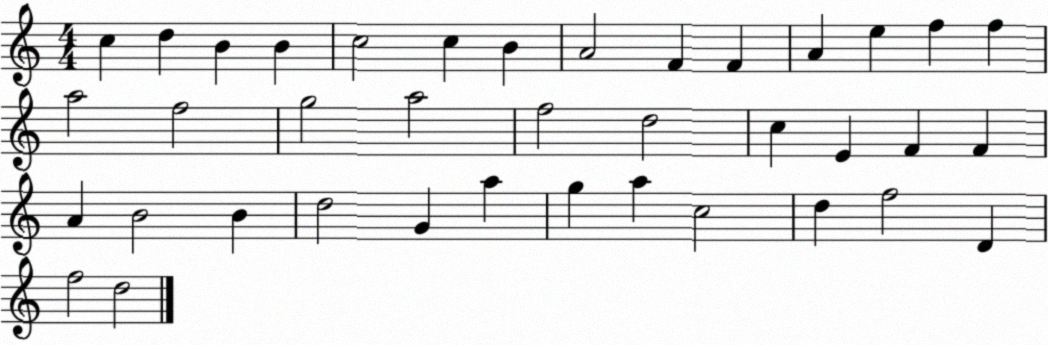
X:1
T:
M:4/4
L:1/8
K:C
c2 d2 B2 B2 | c4 c2 B2 | A4 F2 F2 | A2 e2 f2 f2 |
a4 f4 | g4 a4 | f4 d4 | c2 E2 F2 F2 |
A2 B4 B2 | d4 G2 a2 | g2 a2 c4 | d2 f4 D2 |
f4 d4 |]